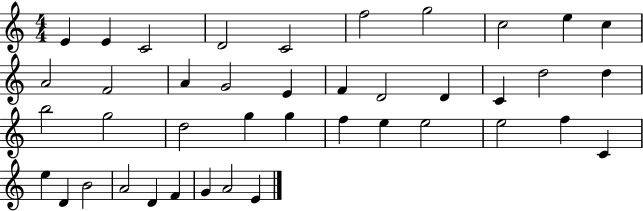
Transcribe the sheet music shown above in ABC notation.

X:1
T:
M:4/4
L:1/8
K:C
E2 E2 C4 | D4 C4 | f4 g4 | c4 e2 c2 |
A4 F4 | A2 G4 E2 | F2 D4 D2 | C2 d4 d2 |
b4 g4 | d4 g2 g2 | f2 e2 e4 | e4 f2 C2 |
e2 D2 B4 | A4 D2 F2 | G2 A4 E2 |]